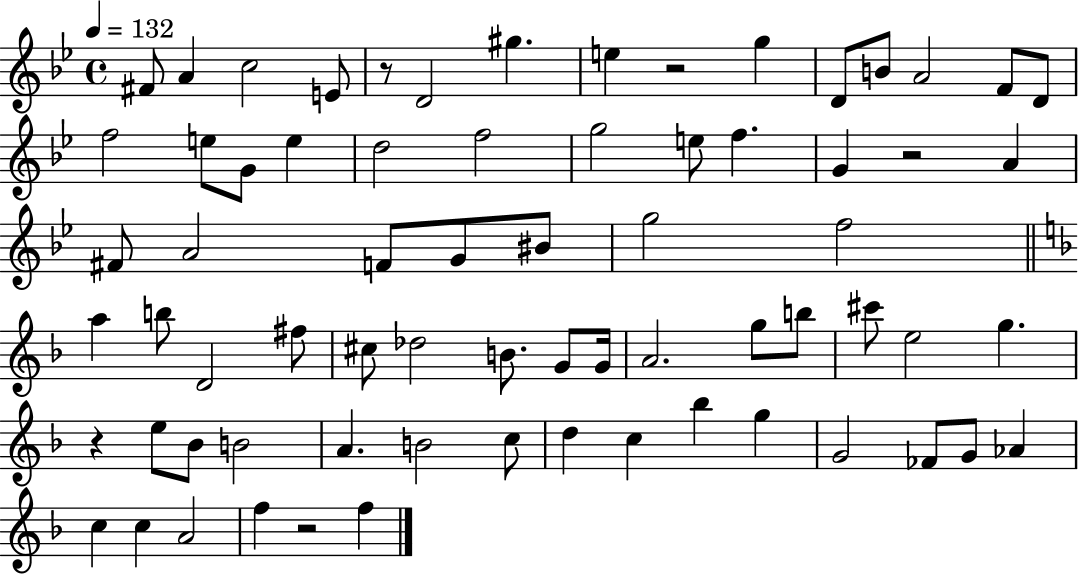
F#4/e A4/q C5/h E4/e R/e D4/h G#5/q. E5/q R/h G5/q D4/e B4/e A4/h F4/e D4/e F5/h E5/e G4/e E5/q D5/h F5/h G5/h E5/e F5/q. G4/q R/h A4/q F#4/e A4/h F4/e G4/e B#4/e G5/h F5/h A5/q B5/e D4/h F#5/e C#5/e Db5/h B4/e. G4/e G4/s A4/h. G5/e B5/e C#6/e E5/h G5/q. R/q E5/e Bb4/e B4/h A4/q. B4/h C5/e D5/q C5/q Bb5/q G5/q G4/h Fb4/e G4/e Ab4/q C5/q C5/q A4/h F5/q R/h F5/q